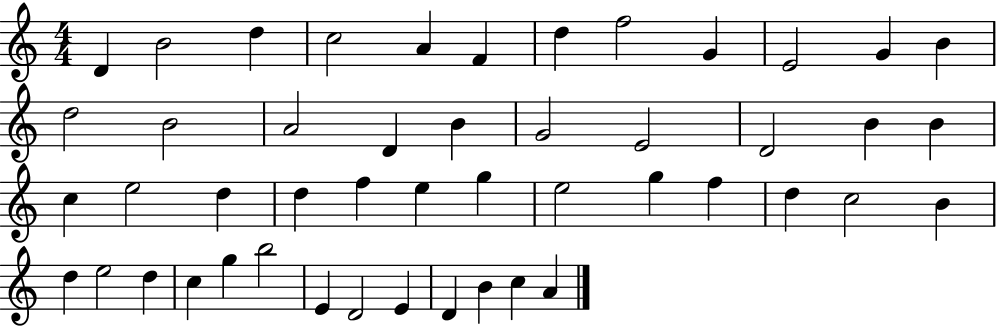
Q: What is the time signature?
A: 4/4